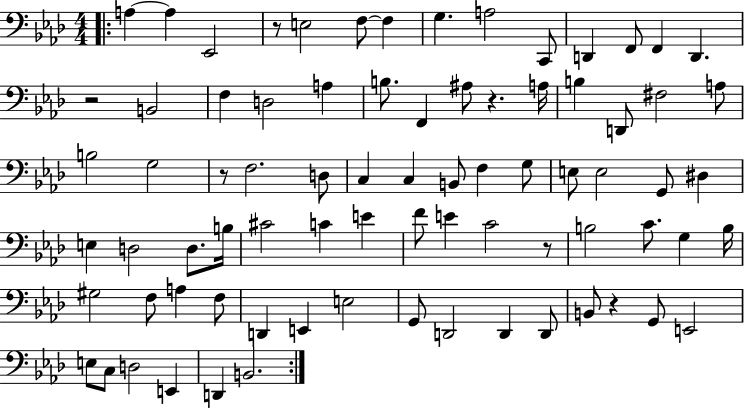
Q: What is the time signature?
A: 4/4